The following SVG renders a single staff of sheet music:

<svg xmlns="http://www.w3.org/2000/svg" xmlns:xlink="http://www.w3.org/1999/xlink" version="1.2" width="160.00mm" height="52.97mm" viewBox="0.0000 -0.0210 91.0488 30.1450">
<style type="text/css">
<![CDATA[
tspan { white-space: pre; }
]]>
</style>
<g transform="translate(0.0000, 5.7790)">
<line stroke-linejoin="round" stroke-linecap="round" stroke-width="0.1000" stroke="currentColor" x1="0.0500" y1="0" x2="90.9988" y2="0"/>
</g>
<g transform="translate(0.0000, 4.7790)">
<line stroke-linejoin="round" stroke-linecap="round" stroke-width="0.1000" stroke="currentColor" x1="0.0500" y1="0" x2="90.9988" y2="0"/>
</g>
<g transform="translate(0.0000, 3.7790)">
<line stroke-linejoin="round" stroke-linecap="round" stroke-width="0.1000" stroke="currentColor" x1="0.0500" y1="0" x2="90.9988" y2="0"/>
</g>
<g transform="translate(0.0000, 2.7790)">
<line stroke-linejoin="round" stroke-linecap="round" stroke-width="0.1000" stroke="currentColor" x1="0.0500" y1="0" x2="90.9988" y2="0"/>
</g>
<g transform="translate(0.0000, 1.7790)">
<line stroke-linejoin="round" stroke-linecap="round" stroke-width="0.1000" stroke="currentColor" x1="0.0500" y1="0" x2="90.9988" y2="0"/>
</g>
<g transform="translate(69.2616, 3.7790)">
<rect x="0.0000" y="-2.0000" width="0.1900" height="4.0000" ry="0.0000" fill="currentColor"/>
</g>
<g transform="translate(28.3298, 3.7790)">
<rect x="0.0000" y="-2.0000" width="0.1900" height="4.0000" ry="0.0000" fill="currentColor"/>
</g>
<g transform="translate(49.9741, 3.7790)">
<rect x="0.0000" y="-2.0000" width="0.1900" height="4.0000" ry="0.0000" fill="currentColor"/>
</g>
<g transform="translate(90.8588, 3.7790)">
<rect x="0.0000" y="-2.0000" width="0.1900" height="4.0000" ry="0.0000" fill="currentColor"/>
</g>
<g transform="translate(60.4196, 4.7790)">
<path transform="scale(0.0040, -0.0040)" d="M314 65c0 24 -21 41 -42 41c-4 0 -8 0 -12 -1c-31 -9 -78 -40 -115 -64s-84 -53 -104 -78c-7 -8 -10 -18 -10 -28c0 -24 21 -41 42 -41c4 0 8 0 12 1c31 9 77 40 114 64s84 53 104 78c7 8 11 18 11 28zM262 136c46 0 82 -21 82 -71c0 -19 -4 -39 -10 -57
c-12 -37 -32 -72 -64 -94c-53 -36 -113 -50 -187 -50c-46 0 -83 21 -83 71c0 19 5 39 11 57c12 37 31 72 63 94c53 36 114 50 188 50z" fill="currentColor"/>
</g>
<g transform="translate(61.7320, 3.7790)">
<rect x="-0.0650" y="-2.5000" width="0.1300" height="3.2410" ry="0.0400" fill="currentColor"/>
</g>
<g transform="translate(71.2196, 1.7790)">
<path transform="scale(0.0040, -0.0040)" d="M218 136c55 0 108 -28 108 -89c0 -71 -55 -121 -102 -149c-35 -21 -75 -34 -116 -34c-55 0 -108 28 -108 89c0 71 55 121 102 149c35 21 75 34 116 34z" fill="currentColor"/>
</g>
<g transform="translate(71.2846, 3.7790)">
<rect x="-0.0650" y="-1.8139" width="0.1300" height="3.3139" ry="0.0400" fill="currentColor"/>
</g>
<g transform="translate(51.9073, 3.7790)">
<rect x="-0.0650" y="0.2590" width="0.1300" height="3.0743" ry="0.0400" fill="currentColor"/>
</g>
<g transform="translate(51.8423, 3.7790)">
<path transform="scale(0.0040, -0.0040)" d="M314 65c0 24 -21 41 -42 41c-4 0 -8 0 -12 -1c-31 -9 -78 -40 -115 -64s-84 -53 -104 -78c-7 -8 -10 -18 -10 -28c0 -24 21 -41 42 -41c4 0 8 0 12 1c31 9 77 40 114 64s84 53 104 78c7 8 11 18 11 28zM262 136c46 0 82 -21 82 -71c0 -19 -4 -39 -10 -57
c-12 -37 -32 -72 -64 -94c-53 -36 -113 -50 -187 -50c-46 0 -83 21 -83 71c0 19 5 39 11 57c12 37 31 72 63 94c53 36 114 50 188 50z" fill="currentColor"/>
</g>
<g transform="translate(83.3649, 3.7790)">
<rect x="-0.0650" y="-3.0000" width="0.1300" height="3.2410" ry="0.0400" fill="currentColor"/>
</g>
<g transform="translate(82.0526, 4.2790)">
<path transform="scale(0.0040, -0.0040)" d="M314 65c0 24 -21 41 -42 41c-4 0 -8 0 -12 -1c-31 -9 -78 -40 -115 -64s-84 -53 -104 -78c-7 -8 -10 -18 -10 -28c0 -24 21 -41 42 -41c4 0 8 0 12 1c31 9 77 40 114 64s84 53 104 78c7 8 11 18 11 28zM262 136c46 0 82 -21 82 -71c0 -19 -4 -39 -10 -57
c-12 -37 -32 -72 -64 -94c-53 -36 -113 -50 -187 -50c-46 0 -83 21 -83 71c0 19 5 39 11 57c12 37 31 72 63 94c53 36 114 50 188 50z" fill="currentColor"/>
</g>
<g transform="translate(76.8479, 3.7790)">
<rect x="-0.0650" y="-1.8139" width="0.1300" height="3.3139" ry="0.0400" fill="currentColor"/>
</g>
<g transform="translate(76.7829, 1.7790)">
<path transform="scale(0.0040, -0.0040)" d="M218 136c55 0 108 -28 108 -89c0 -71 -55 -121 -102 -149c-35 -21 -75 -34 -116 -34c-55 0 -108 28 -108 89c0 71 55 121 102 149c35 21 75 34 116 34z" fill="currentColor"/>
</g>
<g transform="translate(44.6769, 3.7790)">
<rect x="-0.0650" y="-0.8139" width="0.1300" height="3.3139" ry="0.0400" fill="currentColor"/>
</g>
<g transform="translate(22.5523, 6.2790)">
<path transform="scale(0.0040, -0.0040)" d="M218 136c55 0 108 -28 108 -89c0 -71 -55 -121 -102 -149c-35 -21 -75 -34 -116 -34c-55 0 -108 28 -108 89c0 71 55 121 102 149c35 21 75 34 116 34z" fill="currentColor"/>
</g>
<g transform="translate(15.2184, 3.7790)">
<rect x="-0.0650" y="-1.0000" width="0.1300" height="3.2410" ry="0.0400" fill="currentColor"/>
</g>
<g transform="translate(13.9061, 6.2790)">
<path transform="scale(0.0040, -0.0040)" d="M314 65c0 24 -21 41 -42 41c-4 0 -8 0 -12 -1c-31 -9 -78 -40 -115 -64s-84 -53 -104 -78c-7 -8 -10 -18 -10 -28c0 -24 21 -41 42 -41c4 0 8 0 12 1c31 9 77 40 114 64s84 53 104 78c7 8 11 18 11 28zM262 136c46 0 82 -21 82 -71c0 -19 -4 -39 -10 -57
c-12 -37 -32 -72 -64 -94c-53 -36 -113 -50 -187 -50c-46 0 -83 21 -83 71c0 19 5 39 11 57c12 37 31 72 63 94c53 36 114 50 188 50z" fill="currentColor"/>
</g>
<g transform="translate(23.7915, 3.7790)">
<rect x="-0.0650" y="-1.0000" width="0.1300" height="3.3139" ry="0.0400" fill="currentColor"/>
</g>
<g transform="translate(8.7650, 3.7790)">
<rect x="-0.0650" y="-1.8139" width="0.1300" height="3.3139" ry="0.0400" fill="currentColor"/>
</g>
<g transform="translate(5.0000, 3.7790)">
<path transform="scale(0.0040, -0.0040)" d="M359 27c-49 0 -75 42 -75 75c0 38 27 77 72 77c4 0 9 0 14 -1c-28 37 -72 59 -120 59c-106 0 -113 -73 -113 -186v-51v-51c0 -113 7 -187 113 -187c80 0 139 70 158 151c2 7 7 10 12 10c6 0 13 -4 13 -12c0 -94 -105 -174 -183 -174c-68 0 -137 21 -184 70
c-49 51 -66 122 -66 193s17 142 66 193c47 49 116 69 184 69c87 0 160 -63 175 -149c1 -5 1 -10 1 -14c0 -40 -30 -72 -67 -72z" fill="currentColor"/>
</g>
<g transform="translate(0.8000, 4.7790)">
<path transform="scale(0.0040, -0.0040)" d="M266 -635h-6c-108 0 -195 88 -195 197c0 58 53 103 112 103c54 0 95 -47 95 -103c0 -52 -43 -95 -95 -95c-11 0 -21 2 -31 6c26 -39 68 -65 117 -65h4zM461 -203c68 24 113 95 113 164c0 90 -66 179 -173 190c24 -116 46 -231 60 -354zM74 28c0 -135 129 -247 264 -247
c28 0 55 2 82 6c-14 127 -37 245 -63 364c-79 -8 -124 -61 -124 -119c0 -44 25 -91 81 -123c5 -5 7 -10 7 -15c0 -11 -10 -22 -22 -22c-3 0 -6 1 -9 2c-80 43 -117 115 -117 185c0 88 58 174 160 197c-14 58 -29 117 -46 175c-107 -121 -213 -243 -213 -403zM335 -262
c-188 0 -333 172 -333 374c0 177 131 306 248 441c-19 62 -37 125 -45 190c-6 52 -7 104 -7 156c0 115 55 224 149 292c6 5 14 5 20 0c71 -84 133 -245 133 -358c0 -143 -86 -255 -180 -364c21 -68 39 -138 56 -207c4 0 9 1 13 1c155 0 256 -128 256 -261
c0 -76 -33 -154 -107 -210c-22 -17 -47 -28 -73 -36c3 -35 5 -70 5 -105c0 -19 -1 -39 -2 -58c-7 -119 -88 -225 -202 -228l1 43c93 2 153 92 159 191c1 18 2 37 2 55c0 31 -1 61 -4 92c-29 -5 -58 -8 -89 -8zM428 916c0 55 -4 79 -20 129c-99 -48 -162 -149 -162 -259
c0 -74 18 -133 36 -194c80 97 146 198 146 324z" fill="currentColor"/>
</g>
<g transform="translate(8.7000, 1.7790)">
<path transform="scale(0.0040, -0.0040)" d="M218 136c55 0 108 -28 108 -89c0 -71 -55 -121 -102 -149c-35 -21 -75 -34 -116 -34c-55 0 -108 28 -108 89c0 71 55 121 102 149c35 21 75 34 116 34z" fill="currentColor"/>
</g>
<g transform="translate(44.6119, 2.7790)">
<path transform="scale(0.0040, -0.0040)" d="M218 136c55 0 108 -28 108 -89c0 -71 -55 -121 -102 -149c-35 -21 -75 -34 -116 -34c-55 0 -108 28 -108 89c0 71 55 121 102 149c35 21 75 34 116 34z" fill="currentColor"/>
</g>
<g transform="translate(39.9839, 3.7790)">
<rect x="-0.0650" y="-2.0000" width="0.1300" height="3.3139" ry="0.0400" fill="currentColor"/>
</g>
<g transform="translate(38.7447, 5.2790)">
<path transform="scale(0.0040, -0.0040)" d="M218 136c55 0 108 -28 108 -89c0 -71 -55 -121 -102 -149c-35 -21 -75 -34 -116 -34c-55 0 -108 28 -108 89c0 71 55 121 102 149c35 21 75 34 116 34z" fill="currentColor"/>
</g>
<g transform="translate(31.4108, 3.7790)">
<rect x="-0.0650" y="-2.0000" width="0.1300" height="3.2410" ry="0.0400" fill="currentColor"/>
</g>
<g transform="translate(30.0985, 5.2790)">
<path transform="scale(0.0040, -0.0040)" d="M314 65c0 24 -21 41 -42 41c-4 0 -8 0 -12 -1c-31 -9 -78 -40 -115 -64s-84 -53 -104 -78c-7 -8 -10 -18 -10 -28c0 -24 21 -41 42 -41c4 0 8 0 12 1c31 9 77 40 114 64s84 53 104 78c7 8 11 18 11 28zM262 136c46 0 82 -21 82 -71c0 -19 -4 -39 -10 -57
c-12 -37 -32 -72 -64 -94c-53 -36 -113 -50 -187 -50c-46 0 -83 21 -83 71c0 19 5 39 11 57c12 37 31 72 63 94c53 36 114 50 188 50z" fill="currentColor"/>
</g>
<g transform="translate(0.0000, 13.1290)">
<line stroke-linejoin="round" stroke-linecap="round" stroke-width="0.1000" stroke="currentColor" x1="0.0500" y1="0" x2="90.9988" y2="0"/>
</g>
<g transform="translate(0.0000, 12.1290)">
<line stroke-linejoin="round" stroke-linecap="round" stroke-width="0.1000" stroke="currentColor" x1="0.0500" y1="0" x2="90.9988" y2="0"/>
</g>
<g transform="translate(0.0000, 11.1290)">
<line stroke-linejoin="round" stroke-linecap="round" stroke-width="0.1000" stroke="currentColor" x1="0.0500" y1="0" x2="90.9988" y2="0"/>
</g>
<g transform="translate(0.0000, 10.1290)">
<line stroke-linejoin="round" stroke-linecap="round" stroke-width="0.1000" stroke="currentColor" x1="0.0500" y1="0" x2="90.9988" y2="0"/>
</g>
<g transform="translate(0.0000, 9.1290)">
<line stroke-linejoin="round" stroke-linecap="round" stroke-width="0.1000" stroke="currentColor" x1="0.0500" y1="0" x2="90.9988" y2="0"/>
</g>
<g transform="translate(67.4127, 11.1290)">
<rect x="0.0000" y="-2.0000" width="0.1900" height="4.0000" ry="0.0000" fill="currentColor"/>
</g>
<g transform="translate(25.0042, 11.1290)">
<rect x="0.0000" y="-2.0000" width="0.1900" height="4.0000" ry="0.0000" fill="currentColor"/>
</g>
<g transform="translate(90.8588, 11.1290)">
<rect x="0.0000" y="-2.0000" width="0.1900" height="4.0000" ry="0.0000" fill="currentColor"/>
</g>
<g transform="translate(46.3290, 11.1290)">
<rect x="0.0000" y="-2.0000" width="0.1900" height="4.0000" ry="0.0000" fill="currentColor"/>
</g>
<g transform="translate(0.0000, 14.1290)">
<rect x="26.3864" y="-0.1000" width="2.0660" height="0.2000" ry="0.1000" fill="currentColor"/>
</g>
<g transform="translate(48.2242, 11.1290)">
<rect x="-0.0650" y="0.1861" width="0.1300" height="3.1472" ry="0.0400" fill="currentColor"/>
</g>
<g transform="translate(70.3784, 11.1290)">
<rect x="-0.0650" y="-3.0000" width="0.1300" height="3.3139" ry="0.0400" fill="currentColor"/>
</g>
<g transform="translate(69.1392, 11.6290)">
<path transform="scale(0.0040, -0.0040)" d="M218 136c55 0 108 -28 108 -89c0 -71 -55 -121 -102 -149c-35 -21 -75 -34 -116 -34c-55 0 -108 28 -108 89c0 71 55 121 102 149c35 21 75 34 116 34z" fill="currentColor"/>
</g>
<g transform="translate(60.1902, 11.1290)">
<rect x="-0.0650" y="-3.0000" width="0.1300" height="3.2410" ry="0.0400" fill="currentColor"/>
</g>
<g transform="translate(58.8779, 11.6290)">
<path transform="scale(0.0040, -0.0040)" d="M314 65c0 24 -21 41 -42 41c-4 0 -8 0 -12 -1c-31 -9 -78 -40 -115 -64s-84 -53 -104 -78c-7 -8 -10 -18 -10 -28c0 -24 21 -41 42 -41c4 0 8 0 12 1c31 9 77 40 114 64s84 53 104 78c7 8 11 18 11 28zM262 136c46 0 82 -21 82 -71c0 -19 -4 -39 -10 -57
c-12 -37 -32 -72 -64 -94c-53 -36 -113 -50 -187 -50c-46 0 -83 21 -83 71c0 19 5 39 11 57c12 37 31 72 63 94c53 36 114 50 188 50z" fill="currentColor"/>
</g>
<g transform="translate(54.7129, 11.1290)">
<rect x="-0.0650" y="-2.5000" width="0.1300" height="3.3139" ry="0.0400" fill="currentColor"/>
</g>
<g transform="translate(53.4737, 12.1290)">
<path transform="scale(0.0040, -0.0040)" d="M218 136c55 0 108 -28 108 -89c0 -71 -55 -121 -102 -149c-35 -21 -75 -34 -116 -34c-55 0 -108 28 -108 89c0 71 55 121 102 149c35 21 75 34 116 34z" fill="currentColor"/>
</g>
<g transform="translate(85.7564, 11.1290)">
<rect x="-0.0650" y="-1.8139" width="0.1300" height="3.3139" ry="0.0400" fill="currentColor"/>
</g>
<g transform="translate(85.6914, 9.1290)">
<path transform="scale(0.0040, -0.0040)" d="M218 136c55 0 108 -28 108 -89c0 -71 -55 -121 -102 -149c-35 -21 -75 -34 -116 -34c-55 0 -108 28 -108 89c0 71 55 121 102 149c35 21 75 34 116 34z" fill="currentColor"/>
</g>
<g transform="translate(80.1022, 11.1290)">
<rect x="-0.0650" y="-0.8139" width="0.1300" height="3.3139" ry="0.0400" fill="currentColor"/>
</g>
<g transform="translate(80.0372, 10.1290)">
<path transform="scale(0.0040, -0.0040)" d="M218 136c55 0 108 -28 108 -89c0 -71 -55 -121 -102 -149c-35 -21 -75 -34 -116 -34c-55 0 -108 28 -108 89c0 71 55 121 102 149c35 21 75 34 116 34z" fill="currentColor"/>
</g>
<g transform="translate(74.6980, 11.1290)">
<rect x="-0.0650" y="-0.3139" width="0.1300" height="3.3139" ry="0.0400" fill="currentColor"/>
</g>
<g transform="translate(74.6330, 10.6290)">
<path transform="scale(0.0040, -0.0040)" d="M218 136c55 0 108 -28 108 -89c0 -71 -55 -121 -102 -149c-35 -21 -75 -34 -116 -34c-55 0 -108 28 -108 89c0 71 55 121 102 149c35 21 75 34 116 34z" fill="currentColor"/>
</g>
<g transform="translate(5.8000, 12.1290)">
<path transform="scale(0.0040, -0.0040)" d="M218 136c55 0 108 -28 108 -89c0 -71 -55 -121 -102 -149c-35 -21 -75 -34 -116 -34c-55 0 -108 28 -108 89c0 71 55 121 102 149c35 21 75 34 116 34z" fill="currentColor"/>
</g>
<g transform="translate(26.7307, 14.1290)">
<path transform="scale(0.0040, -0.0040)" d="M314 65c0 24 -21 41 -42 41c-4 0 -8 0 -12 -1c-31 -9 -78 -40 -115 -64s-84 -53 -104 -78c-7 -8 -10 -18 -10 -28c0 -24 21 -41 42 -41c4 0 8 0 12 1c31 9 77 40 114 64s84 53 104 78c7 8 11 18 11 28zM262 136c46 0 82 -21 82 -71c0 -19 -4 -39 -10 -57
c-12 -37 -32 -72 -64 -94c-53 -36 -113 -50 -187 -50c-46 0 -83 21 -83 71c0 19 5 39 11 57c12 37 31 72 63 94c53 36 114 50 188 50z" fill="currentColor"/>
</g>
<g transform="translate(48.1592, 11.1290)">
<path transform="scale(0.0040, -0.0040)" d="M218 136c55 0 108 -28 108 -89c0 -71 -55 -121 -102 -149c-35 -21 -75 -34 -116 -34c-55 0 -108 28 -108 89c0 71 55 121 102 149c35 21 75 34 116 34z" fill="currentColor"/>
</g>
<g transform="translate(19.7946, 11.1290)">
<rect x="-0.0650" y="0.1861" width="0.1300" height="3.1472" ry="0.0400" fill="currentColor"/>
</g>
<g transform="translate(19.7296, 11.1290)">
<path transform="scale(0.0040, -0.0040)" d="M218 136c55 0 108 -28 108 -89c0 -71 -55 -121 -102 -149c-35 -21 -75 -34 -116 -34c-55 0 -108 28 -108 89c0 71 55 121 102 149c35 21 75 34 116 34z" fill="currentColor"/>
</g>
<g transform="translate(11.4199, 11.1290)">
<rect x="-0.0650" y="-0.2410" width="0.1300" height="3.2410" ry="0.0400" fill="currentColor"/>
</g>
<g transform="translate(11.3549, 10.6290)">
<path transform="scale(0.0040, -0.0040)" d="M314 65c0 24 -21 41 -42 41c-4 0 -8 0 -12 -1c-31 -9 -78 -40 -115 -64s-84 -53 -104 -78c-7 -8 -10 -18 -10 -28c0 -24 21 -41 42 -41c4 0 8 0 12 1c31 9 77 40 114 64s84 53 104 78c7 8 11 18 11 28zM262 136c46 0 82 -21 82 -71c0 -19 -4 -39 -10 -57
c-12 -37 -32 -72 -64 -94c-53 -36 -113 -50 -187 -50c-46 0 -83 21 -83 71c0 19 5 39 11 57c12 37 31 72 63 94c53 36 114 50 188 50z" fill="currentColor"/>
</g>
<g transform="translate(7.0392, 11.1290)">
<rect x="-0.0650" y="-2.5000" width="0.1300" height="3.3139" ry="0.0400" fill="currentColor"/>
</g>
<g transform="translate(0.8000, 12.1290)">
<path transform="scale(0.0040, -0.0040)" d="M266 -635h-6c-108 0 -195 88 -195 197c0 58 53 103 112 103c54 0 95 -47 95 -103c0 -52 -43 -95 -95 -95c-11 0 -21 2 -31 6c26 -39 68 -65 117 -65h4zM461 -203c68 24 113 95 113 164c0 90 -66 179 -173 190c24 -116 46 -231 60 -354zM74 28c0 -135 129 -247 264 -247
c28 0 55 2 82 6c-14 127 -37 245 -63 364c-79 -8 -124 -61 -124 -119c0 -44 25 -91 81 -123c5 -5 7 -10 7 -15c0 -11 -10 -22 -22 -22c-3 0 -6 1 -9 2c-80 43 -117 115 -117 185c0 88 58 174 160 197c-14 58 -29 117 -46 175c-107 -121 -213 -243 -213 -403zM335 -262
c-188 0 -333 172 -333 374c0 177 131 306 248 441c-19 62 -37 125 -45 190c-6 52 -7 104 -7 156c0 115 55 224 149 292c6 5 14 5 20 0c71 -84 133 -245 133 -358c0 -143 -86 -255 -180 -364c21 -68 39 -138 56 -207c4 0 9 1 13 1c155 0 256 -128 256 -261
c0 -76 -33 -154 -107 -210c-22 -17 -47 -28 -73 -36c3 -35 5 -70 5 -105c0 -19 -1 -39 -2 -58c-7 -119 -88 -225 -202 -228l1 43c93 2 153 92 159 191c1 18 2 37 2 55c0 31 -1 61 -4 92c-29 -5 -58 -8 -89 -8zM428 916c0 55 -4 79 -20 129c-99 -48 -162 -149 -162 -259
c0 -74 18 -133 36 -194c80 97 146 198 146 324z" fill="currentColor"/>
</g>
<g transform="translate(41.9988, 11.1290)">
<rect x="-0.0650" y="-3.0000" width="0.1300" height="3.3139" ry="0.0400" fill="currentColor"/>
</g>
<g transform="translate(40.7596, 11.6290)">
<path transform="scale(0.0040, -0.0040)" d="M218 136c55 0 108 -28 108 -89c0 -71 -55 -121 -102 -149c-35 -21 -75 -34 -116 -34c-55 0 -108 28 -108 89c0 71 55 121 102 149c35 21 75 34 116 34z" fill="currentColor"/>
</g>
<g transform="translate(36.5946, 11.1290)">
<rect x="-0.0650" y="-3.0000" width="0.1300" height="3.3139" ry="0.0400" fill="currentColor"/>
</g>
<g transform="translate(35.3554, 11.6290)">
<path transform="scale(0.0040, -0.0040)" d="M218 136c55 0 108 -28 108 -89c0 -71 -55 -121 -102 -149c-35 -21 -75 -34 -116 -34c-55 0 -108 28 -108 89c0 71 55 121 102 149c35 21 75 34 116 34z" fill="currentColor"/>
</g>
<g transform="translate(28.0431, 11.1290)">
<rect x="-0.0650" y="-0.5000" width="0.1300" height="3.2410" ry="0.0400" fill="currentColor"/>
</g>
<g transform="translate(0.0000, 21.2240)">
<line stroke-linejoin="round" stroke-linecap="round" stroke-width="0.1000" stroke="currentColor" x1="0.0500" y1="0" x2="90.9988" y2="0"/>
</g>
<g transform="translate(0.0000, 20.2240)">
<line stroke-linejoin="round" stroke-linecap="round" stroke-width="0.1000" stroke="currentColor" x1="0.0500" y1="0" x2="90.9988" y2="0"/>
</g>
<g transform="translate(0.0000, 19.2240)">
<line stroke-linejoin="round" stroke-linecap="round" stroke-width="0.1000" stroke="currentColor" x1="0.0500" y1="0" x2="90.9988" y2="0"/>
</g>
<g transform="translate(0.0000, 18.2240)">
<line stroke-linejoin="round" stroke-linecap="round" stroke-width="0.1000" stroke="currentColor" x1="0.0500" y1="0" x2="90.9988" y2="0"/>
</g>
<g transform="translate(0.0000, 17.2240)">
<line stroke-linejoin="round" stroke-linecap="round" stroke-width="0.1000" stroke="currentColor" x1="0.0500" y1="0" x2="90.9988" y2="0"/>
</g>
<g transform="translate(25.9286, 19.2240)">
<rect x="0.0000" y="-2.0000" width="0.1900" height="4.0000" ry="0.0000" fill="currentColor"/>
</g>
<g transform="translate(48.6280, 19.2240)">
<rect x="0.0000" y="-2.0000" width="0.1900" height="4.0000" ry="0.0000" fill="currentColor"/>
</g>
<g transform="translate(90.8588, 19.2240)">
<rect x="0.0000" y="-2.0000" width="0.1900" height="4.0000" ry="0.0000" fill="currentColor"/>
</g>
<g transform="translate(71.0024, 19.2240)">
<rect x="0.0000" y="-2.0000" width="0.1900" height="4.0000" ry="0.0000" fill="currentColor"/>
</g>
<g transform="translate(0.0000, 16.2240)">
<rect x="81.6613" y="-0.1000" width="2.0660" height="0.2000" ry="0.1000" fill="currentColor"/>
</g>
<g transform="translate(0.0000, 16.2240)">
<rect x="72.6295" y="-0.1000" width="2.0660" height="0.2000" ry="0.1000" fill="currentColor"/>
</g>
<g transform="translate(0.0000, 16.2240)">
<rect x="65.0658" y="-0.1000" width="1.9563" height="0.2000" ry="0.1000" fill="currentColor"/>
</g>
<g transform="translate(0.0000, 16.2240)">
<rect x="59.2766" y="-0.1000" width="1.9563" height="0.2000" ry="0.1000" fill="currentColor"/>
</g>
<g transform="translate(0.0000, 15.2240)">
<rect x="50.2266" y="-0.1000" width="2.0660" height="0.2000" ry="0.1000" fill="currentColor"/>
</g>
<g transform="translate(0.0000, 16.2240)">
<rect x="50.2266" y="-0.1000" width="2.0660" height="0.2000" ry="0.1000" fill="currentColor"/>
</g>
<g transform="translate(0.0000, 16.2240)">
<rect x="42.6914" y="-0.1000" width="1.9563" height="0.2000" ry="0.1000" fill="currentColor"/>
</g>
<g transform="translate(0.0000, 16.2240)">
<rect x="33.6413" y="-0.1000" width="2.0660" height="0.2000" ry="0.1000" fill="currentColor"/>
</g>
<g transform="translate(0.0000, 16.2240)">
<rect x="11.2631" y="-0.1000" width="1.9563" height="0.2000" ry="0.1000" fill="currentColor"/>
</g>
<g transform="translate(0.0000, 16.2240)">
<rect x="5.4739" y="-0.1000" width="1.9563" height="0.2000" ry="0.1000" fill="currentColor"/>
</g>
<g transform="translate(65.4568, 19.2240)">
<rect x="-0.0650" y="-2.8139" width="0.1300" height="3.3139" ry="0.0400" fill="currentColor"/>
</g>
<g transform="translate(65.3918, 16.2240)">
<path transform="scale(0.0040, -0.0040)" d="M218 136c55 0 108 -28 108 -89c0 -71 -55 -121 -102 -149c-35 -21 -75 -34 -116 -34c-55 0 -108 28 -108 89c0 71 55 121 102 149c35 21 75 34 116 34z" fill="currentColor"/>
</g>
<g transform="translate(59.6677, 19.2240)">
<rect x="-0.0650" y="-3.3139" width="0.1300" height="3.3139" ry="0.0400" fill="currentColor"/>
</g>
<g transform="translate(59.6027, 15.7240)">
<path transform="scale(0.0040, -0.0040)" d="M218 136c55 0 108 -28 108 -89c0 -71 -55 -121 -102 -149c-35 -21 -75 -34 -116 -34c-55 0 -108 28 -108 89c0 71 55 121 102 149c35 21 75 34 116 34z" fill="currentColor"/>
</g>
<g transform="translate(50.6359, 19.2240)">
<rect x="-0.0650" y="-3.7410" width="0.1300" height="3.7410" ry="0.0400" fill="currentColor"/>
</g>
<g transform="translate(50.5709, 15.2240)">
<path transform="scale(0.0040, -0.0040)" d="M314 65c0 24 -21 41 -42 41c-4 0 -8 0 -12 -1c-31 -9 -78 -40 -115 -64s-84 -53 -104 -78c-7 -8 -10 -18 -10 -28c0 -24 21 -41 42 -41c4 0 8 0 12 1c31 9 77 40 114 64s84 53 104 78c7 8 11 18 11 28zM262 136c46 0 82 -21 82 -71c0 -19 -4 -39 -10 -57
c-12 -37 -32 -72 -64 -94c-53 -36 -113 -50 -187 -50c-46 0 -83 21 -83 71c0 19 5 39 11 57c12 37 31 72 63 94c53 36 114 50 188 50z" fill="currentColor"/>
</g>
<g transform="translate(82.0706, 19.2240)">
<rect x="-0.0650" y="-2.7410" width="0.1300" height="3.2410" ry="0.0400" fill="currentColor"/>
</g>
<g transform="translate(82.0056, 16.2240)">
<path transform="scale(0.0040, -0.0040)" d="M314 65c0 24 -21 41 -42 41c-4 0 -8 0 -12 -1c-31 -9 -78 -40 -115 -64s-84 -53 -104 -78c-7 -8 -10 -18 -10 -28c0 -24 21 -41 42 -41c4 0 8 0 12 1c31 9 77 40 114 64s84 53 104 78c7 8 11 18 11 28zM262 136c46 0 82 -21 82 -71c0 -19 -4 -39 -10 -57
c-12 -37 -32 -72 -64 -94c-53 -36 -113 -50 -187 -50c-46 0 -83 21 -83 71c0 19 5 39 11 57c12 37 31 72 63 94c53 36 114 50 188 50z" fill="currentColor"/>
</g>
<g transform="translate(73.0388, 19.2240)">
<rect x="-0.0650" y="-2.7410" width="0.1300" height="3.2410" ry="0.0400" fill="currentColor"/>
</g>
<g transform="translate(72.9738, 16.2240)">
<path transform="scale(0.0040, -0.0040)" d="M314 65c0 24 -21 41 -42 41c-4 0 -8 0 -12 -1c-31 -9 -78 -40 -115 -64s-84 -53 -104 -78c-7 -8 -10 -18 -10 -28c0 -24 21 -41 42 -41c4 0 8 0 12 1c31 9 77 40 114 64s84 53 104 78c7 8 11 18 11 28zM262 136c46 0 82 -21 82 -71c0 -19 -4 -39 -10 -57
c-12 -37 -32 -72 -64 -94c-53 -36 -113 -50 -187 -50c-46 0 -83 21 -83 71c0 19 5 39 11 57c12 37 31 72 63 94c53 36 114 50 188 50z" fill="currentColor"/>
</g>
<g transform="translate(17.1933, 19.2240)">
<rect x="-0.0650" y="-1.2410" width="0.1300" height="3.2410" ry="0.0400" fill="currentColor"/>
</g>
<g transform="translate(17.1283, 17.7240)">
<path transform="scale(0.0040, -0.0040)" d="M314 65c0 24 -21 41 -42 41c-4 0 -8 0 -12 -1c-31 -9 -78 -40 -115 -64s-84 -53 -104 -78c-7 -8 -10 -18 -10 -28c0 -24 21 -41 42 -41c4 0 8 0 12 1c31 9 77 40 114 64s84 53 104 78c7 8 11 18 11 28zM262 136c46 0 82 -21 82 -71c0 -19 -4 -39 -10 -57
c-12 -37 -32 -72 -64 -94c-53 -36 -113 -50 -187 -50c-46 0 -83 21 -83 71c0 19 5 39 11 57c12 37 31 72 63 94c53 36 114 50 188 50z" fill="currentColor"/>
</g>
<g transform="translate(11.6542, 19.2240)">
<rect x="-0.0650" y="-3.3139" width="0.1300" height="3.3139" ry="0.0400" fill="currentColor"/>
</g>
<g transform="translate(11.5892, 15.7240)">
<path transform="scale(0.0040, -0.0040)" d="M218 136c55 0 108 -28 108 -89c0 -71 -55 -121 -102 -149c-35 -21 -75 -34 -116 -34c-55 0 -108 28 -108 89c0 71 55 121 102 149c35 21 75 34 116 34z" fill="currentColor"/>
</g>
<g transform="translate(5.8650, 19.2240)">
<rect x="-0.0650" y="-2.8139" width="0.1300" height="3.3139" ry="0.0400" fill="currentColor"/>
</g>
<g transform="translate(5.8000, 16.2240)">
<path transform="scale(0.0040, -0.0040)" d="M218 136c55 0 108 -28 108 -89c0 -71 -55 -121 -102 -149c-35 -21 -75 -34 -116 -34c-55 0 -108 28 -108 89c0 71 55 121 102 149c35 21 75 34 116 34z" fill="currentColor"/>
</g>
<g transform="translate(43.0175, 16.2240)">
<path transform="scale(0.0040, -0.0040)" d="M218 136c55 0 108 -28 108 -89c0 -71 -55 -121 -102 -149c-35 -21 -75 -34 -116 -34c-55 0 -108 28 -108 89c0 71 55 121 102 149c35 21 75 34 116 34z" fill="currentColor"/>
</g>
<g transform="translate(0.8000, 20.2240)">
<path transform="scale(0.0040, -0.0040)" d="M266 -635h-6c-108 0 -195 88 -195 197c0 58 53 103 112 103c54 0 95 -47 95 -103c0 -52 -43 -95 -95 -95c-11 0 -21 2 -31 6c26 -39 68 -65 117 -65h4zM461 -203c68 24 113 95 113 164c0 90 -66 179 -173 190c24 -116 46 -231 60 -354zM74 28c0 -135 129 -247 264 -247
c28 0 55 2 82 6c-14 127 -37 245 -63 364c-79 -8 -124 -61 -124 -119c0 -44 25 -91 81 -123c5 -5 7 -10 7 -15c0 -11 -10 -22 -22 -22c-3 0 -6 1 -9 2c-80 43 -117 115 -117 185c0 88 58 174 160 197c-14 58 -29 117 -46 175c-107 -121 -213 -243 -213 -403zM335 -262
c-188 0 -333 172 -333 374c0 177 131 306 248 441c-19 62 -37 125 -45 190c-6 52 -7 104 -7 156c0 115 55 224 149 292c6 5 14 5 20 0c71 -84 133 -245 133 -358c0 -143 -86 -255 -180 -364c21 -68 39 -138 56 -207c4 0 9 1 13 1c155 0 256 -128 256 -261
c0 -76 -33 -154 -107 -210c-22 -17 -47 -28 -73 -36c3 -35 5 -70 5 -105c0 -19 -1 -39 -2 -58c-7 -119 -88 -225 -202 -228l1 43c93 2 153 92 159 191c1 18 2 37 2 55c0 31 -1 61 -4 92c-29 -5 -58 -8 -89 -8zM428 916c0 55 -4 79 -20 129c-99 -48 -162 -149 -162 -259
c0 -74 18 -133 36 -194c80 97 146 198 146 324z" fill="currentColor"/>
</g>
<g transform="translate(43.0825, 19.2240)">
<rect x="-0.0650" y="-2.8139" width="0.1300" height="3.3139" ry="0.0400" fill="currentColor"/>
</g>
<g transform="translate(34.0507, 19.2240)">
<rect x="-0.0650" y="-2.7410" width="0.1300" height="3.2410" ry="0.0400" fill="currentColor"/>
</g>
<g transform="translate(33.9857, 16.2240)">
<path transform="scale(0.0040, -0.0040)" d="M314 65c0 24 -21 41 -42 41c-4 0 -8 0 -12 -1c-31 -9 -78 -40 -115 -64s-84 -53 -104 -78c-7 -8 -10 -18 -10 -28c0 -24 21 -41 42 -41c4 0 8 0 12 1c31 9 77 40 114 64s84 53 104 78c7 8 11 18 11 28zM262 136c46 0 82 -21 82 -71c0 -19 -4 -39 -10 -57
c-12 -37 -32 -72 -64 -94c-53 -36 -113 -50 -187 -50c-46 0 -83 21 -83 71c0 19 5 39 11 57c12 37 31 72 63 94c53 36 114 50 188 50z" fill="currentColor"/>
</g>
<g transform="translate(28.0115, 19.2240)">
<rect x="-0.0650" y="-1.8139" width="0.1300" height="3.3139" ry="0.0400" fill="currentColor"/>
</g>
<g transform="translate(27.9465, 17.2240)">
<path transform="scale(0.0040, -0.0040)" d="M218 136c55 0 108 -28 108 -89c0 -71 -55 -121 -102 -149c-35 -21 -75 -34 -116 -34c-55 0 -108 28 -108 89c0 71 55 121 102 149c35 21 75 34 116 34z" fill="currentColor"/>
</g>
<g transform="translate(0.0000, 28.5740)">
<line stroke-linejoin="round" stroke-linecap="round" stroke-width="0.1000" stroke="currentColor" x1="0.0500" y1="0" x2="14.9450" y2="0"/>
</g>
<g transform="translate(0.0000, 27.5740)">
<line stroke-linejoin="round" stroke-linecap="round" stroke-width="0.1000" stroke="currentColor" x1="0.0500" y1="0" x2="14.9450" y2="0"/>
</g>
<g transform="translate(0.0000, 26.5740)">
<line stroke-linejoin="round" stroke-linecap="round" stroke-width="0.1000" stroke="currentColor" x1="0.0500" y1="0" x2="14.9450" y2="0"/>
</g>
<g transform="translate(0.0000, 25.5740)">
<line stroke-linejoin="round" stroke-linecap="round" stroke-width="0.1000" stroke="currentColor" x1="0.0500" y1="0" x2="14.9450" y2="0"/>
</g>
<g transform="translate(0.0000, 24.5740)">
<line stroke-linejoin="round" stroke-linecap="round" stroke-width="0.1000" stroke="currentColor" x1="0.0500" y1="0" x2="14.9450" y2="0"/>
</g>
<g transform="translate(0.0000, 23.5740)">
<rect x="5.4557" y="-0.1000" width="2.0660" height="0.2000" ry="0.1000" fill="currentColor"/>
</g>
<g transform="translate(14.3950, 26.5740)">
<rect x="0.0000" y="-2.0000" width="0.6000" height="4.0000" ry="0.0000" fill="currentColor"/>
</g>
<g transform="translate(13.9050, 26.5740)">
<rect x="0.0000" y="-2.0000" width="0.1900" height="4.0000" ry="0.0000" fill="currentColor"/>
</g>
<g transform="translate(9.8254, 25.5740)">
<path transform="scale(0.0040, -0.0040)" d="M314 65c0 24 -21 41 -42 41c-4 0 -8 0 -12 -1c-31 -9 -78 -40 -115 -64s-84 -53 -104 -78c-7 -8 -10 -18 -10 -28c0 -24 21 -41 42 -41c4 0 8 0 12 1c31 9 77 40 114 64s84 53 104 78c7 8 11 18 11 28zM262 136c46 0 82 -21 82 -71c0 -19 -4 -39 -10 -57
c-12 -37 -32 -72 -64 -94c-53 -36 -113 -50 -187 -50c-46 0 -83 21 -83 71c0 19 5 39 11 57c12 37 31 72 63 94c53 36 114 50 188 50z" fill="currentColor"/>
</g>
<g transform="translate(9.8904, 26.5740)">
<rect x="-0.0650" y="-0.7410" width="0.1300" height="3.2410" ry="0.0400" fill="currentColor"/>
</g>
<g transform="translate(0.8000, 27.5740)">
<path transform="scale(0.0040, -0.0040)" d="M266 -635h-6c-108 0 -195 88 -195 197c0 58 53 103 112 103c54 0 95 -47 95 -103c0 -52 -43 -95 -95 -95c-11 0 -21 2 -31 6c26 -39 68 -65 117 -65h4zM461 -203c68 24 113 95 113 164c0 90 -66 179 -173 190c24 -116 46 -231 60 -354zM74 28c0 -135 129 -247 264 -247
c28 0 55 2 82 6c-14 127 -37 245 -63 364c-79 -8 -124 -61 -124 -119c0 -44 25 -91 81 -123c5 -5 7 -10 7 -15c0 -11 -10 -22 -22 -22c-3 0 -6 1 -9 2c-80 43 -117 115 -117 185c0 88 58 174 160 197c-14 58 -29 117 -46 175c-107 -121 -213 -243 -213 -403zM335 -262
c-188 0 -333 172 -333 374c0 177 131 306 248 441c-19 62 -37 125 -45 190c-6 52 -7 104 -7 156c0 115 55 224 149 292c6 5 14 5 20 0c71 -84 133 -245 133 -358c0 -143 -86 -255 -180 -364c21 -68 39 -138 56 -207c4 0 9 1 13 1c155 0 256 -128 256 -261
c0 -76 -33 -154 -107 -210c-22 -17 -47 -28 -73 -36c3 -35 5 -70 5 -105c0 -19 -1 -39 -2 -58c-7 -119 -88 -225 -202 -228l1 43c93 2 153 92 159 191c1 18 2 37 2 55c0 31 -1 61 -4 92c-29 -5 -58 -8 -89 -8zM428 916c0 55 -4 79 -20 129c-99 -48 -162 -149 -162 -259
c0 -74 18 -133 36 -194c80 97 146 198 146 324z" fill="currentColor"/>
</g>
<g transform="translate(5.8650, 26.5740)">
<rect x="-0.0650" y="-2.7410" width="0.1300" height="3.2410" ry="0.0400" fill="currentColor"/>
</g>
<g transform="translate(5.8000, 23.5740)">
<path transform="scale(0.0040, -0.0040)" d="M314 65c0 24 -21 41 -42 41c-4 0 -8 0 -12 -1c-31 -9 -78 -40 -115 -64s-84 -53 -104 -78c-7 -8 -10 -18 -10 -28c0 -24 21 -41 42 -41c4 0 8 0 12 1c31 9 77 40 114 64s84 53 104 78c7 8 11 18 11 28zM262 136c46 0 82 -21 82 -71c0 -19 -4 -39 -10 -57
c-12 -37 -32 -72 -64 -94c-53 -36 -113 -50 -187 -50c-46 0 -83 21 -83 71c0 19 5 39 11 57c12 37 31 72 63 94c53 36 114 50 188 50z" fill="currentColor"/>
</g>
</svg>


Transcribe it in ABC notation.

X:1
T:
M:C
L:1/8
K:C
f2 D4 D2 | F4 F2 d2 | B4 G4 | f2 f2 A4 |
G2 c4 B2 | C4 A2 A2 | B2 G2 A4 | A2 c2 d2 f2 |
a2 b2 e4 | f2 a4 a2 | c'4 b2 a2 | a4 a4 |
a4 d4 |]